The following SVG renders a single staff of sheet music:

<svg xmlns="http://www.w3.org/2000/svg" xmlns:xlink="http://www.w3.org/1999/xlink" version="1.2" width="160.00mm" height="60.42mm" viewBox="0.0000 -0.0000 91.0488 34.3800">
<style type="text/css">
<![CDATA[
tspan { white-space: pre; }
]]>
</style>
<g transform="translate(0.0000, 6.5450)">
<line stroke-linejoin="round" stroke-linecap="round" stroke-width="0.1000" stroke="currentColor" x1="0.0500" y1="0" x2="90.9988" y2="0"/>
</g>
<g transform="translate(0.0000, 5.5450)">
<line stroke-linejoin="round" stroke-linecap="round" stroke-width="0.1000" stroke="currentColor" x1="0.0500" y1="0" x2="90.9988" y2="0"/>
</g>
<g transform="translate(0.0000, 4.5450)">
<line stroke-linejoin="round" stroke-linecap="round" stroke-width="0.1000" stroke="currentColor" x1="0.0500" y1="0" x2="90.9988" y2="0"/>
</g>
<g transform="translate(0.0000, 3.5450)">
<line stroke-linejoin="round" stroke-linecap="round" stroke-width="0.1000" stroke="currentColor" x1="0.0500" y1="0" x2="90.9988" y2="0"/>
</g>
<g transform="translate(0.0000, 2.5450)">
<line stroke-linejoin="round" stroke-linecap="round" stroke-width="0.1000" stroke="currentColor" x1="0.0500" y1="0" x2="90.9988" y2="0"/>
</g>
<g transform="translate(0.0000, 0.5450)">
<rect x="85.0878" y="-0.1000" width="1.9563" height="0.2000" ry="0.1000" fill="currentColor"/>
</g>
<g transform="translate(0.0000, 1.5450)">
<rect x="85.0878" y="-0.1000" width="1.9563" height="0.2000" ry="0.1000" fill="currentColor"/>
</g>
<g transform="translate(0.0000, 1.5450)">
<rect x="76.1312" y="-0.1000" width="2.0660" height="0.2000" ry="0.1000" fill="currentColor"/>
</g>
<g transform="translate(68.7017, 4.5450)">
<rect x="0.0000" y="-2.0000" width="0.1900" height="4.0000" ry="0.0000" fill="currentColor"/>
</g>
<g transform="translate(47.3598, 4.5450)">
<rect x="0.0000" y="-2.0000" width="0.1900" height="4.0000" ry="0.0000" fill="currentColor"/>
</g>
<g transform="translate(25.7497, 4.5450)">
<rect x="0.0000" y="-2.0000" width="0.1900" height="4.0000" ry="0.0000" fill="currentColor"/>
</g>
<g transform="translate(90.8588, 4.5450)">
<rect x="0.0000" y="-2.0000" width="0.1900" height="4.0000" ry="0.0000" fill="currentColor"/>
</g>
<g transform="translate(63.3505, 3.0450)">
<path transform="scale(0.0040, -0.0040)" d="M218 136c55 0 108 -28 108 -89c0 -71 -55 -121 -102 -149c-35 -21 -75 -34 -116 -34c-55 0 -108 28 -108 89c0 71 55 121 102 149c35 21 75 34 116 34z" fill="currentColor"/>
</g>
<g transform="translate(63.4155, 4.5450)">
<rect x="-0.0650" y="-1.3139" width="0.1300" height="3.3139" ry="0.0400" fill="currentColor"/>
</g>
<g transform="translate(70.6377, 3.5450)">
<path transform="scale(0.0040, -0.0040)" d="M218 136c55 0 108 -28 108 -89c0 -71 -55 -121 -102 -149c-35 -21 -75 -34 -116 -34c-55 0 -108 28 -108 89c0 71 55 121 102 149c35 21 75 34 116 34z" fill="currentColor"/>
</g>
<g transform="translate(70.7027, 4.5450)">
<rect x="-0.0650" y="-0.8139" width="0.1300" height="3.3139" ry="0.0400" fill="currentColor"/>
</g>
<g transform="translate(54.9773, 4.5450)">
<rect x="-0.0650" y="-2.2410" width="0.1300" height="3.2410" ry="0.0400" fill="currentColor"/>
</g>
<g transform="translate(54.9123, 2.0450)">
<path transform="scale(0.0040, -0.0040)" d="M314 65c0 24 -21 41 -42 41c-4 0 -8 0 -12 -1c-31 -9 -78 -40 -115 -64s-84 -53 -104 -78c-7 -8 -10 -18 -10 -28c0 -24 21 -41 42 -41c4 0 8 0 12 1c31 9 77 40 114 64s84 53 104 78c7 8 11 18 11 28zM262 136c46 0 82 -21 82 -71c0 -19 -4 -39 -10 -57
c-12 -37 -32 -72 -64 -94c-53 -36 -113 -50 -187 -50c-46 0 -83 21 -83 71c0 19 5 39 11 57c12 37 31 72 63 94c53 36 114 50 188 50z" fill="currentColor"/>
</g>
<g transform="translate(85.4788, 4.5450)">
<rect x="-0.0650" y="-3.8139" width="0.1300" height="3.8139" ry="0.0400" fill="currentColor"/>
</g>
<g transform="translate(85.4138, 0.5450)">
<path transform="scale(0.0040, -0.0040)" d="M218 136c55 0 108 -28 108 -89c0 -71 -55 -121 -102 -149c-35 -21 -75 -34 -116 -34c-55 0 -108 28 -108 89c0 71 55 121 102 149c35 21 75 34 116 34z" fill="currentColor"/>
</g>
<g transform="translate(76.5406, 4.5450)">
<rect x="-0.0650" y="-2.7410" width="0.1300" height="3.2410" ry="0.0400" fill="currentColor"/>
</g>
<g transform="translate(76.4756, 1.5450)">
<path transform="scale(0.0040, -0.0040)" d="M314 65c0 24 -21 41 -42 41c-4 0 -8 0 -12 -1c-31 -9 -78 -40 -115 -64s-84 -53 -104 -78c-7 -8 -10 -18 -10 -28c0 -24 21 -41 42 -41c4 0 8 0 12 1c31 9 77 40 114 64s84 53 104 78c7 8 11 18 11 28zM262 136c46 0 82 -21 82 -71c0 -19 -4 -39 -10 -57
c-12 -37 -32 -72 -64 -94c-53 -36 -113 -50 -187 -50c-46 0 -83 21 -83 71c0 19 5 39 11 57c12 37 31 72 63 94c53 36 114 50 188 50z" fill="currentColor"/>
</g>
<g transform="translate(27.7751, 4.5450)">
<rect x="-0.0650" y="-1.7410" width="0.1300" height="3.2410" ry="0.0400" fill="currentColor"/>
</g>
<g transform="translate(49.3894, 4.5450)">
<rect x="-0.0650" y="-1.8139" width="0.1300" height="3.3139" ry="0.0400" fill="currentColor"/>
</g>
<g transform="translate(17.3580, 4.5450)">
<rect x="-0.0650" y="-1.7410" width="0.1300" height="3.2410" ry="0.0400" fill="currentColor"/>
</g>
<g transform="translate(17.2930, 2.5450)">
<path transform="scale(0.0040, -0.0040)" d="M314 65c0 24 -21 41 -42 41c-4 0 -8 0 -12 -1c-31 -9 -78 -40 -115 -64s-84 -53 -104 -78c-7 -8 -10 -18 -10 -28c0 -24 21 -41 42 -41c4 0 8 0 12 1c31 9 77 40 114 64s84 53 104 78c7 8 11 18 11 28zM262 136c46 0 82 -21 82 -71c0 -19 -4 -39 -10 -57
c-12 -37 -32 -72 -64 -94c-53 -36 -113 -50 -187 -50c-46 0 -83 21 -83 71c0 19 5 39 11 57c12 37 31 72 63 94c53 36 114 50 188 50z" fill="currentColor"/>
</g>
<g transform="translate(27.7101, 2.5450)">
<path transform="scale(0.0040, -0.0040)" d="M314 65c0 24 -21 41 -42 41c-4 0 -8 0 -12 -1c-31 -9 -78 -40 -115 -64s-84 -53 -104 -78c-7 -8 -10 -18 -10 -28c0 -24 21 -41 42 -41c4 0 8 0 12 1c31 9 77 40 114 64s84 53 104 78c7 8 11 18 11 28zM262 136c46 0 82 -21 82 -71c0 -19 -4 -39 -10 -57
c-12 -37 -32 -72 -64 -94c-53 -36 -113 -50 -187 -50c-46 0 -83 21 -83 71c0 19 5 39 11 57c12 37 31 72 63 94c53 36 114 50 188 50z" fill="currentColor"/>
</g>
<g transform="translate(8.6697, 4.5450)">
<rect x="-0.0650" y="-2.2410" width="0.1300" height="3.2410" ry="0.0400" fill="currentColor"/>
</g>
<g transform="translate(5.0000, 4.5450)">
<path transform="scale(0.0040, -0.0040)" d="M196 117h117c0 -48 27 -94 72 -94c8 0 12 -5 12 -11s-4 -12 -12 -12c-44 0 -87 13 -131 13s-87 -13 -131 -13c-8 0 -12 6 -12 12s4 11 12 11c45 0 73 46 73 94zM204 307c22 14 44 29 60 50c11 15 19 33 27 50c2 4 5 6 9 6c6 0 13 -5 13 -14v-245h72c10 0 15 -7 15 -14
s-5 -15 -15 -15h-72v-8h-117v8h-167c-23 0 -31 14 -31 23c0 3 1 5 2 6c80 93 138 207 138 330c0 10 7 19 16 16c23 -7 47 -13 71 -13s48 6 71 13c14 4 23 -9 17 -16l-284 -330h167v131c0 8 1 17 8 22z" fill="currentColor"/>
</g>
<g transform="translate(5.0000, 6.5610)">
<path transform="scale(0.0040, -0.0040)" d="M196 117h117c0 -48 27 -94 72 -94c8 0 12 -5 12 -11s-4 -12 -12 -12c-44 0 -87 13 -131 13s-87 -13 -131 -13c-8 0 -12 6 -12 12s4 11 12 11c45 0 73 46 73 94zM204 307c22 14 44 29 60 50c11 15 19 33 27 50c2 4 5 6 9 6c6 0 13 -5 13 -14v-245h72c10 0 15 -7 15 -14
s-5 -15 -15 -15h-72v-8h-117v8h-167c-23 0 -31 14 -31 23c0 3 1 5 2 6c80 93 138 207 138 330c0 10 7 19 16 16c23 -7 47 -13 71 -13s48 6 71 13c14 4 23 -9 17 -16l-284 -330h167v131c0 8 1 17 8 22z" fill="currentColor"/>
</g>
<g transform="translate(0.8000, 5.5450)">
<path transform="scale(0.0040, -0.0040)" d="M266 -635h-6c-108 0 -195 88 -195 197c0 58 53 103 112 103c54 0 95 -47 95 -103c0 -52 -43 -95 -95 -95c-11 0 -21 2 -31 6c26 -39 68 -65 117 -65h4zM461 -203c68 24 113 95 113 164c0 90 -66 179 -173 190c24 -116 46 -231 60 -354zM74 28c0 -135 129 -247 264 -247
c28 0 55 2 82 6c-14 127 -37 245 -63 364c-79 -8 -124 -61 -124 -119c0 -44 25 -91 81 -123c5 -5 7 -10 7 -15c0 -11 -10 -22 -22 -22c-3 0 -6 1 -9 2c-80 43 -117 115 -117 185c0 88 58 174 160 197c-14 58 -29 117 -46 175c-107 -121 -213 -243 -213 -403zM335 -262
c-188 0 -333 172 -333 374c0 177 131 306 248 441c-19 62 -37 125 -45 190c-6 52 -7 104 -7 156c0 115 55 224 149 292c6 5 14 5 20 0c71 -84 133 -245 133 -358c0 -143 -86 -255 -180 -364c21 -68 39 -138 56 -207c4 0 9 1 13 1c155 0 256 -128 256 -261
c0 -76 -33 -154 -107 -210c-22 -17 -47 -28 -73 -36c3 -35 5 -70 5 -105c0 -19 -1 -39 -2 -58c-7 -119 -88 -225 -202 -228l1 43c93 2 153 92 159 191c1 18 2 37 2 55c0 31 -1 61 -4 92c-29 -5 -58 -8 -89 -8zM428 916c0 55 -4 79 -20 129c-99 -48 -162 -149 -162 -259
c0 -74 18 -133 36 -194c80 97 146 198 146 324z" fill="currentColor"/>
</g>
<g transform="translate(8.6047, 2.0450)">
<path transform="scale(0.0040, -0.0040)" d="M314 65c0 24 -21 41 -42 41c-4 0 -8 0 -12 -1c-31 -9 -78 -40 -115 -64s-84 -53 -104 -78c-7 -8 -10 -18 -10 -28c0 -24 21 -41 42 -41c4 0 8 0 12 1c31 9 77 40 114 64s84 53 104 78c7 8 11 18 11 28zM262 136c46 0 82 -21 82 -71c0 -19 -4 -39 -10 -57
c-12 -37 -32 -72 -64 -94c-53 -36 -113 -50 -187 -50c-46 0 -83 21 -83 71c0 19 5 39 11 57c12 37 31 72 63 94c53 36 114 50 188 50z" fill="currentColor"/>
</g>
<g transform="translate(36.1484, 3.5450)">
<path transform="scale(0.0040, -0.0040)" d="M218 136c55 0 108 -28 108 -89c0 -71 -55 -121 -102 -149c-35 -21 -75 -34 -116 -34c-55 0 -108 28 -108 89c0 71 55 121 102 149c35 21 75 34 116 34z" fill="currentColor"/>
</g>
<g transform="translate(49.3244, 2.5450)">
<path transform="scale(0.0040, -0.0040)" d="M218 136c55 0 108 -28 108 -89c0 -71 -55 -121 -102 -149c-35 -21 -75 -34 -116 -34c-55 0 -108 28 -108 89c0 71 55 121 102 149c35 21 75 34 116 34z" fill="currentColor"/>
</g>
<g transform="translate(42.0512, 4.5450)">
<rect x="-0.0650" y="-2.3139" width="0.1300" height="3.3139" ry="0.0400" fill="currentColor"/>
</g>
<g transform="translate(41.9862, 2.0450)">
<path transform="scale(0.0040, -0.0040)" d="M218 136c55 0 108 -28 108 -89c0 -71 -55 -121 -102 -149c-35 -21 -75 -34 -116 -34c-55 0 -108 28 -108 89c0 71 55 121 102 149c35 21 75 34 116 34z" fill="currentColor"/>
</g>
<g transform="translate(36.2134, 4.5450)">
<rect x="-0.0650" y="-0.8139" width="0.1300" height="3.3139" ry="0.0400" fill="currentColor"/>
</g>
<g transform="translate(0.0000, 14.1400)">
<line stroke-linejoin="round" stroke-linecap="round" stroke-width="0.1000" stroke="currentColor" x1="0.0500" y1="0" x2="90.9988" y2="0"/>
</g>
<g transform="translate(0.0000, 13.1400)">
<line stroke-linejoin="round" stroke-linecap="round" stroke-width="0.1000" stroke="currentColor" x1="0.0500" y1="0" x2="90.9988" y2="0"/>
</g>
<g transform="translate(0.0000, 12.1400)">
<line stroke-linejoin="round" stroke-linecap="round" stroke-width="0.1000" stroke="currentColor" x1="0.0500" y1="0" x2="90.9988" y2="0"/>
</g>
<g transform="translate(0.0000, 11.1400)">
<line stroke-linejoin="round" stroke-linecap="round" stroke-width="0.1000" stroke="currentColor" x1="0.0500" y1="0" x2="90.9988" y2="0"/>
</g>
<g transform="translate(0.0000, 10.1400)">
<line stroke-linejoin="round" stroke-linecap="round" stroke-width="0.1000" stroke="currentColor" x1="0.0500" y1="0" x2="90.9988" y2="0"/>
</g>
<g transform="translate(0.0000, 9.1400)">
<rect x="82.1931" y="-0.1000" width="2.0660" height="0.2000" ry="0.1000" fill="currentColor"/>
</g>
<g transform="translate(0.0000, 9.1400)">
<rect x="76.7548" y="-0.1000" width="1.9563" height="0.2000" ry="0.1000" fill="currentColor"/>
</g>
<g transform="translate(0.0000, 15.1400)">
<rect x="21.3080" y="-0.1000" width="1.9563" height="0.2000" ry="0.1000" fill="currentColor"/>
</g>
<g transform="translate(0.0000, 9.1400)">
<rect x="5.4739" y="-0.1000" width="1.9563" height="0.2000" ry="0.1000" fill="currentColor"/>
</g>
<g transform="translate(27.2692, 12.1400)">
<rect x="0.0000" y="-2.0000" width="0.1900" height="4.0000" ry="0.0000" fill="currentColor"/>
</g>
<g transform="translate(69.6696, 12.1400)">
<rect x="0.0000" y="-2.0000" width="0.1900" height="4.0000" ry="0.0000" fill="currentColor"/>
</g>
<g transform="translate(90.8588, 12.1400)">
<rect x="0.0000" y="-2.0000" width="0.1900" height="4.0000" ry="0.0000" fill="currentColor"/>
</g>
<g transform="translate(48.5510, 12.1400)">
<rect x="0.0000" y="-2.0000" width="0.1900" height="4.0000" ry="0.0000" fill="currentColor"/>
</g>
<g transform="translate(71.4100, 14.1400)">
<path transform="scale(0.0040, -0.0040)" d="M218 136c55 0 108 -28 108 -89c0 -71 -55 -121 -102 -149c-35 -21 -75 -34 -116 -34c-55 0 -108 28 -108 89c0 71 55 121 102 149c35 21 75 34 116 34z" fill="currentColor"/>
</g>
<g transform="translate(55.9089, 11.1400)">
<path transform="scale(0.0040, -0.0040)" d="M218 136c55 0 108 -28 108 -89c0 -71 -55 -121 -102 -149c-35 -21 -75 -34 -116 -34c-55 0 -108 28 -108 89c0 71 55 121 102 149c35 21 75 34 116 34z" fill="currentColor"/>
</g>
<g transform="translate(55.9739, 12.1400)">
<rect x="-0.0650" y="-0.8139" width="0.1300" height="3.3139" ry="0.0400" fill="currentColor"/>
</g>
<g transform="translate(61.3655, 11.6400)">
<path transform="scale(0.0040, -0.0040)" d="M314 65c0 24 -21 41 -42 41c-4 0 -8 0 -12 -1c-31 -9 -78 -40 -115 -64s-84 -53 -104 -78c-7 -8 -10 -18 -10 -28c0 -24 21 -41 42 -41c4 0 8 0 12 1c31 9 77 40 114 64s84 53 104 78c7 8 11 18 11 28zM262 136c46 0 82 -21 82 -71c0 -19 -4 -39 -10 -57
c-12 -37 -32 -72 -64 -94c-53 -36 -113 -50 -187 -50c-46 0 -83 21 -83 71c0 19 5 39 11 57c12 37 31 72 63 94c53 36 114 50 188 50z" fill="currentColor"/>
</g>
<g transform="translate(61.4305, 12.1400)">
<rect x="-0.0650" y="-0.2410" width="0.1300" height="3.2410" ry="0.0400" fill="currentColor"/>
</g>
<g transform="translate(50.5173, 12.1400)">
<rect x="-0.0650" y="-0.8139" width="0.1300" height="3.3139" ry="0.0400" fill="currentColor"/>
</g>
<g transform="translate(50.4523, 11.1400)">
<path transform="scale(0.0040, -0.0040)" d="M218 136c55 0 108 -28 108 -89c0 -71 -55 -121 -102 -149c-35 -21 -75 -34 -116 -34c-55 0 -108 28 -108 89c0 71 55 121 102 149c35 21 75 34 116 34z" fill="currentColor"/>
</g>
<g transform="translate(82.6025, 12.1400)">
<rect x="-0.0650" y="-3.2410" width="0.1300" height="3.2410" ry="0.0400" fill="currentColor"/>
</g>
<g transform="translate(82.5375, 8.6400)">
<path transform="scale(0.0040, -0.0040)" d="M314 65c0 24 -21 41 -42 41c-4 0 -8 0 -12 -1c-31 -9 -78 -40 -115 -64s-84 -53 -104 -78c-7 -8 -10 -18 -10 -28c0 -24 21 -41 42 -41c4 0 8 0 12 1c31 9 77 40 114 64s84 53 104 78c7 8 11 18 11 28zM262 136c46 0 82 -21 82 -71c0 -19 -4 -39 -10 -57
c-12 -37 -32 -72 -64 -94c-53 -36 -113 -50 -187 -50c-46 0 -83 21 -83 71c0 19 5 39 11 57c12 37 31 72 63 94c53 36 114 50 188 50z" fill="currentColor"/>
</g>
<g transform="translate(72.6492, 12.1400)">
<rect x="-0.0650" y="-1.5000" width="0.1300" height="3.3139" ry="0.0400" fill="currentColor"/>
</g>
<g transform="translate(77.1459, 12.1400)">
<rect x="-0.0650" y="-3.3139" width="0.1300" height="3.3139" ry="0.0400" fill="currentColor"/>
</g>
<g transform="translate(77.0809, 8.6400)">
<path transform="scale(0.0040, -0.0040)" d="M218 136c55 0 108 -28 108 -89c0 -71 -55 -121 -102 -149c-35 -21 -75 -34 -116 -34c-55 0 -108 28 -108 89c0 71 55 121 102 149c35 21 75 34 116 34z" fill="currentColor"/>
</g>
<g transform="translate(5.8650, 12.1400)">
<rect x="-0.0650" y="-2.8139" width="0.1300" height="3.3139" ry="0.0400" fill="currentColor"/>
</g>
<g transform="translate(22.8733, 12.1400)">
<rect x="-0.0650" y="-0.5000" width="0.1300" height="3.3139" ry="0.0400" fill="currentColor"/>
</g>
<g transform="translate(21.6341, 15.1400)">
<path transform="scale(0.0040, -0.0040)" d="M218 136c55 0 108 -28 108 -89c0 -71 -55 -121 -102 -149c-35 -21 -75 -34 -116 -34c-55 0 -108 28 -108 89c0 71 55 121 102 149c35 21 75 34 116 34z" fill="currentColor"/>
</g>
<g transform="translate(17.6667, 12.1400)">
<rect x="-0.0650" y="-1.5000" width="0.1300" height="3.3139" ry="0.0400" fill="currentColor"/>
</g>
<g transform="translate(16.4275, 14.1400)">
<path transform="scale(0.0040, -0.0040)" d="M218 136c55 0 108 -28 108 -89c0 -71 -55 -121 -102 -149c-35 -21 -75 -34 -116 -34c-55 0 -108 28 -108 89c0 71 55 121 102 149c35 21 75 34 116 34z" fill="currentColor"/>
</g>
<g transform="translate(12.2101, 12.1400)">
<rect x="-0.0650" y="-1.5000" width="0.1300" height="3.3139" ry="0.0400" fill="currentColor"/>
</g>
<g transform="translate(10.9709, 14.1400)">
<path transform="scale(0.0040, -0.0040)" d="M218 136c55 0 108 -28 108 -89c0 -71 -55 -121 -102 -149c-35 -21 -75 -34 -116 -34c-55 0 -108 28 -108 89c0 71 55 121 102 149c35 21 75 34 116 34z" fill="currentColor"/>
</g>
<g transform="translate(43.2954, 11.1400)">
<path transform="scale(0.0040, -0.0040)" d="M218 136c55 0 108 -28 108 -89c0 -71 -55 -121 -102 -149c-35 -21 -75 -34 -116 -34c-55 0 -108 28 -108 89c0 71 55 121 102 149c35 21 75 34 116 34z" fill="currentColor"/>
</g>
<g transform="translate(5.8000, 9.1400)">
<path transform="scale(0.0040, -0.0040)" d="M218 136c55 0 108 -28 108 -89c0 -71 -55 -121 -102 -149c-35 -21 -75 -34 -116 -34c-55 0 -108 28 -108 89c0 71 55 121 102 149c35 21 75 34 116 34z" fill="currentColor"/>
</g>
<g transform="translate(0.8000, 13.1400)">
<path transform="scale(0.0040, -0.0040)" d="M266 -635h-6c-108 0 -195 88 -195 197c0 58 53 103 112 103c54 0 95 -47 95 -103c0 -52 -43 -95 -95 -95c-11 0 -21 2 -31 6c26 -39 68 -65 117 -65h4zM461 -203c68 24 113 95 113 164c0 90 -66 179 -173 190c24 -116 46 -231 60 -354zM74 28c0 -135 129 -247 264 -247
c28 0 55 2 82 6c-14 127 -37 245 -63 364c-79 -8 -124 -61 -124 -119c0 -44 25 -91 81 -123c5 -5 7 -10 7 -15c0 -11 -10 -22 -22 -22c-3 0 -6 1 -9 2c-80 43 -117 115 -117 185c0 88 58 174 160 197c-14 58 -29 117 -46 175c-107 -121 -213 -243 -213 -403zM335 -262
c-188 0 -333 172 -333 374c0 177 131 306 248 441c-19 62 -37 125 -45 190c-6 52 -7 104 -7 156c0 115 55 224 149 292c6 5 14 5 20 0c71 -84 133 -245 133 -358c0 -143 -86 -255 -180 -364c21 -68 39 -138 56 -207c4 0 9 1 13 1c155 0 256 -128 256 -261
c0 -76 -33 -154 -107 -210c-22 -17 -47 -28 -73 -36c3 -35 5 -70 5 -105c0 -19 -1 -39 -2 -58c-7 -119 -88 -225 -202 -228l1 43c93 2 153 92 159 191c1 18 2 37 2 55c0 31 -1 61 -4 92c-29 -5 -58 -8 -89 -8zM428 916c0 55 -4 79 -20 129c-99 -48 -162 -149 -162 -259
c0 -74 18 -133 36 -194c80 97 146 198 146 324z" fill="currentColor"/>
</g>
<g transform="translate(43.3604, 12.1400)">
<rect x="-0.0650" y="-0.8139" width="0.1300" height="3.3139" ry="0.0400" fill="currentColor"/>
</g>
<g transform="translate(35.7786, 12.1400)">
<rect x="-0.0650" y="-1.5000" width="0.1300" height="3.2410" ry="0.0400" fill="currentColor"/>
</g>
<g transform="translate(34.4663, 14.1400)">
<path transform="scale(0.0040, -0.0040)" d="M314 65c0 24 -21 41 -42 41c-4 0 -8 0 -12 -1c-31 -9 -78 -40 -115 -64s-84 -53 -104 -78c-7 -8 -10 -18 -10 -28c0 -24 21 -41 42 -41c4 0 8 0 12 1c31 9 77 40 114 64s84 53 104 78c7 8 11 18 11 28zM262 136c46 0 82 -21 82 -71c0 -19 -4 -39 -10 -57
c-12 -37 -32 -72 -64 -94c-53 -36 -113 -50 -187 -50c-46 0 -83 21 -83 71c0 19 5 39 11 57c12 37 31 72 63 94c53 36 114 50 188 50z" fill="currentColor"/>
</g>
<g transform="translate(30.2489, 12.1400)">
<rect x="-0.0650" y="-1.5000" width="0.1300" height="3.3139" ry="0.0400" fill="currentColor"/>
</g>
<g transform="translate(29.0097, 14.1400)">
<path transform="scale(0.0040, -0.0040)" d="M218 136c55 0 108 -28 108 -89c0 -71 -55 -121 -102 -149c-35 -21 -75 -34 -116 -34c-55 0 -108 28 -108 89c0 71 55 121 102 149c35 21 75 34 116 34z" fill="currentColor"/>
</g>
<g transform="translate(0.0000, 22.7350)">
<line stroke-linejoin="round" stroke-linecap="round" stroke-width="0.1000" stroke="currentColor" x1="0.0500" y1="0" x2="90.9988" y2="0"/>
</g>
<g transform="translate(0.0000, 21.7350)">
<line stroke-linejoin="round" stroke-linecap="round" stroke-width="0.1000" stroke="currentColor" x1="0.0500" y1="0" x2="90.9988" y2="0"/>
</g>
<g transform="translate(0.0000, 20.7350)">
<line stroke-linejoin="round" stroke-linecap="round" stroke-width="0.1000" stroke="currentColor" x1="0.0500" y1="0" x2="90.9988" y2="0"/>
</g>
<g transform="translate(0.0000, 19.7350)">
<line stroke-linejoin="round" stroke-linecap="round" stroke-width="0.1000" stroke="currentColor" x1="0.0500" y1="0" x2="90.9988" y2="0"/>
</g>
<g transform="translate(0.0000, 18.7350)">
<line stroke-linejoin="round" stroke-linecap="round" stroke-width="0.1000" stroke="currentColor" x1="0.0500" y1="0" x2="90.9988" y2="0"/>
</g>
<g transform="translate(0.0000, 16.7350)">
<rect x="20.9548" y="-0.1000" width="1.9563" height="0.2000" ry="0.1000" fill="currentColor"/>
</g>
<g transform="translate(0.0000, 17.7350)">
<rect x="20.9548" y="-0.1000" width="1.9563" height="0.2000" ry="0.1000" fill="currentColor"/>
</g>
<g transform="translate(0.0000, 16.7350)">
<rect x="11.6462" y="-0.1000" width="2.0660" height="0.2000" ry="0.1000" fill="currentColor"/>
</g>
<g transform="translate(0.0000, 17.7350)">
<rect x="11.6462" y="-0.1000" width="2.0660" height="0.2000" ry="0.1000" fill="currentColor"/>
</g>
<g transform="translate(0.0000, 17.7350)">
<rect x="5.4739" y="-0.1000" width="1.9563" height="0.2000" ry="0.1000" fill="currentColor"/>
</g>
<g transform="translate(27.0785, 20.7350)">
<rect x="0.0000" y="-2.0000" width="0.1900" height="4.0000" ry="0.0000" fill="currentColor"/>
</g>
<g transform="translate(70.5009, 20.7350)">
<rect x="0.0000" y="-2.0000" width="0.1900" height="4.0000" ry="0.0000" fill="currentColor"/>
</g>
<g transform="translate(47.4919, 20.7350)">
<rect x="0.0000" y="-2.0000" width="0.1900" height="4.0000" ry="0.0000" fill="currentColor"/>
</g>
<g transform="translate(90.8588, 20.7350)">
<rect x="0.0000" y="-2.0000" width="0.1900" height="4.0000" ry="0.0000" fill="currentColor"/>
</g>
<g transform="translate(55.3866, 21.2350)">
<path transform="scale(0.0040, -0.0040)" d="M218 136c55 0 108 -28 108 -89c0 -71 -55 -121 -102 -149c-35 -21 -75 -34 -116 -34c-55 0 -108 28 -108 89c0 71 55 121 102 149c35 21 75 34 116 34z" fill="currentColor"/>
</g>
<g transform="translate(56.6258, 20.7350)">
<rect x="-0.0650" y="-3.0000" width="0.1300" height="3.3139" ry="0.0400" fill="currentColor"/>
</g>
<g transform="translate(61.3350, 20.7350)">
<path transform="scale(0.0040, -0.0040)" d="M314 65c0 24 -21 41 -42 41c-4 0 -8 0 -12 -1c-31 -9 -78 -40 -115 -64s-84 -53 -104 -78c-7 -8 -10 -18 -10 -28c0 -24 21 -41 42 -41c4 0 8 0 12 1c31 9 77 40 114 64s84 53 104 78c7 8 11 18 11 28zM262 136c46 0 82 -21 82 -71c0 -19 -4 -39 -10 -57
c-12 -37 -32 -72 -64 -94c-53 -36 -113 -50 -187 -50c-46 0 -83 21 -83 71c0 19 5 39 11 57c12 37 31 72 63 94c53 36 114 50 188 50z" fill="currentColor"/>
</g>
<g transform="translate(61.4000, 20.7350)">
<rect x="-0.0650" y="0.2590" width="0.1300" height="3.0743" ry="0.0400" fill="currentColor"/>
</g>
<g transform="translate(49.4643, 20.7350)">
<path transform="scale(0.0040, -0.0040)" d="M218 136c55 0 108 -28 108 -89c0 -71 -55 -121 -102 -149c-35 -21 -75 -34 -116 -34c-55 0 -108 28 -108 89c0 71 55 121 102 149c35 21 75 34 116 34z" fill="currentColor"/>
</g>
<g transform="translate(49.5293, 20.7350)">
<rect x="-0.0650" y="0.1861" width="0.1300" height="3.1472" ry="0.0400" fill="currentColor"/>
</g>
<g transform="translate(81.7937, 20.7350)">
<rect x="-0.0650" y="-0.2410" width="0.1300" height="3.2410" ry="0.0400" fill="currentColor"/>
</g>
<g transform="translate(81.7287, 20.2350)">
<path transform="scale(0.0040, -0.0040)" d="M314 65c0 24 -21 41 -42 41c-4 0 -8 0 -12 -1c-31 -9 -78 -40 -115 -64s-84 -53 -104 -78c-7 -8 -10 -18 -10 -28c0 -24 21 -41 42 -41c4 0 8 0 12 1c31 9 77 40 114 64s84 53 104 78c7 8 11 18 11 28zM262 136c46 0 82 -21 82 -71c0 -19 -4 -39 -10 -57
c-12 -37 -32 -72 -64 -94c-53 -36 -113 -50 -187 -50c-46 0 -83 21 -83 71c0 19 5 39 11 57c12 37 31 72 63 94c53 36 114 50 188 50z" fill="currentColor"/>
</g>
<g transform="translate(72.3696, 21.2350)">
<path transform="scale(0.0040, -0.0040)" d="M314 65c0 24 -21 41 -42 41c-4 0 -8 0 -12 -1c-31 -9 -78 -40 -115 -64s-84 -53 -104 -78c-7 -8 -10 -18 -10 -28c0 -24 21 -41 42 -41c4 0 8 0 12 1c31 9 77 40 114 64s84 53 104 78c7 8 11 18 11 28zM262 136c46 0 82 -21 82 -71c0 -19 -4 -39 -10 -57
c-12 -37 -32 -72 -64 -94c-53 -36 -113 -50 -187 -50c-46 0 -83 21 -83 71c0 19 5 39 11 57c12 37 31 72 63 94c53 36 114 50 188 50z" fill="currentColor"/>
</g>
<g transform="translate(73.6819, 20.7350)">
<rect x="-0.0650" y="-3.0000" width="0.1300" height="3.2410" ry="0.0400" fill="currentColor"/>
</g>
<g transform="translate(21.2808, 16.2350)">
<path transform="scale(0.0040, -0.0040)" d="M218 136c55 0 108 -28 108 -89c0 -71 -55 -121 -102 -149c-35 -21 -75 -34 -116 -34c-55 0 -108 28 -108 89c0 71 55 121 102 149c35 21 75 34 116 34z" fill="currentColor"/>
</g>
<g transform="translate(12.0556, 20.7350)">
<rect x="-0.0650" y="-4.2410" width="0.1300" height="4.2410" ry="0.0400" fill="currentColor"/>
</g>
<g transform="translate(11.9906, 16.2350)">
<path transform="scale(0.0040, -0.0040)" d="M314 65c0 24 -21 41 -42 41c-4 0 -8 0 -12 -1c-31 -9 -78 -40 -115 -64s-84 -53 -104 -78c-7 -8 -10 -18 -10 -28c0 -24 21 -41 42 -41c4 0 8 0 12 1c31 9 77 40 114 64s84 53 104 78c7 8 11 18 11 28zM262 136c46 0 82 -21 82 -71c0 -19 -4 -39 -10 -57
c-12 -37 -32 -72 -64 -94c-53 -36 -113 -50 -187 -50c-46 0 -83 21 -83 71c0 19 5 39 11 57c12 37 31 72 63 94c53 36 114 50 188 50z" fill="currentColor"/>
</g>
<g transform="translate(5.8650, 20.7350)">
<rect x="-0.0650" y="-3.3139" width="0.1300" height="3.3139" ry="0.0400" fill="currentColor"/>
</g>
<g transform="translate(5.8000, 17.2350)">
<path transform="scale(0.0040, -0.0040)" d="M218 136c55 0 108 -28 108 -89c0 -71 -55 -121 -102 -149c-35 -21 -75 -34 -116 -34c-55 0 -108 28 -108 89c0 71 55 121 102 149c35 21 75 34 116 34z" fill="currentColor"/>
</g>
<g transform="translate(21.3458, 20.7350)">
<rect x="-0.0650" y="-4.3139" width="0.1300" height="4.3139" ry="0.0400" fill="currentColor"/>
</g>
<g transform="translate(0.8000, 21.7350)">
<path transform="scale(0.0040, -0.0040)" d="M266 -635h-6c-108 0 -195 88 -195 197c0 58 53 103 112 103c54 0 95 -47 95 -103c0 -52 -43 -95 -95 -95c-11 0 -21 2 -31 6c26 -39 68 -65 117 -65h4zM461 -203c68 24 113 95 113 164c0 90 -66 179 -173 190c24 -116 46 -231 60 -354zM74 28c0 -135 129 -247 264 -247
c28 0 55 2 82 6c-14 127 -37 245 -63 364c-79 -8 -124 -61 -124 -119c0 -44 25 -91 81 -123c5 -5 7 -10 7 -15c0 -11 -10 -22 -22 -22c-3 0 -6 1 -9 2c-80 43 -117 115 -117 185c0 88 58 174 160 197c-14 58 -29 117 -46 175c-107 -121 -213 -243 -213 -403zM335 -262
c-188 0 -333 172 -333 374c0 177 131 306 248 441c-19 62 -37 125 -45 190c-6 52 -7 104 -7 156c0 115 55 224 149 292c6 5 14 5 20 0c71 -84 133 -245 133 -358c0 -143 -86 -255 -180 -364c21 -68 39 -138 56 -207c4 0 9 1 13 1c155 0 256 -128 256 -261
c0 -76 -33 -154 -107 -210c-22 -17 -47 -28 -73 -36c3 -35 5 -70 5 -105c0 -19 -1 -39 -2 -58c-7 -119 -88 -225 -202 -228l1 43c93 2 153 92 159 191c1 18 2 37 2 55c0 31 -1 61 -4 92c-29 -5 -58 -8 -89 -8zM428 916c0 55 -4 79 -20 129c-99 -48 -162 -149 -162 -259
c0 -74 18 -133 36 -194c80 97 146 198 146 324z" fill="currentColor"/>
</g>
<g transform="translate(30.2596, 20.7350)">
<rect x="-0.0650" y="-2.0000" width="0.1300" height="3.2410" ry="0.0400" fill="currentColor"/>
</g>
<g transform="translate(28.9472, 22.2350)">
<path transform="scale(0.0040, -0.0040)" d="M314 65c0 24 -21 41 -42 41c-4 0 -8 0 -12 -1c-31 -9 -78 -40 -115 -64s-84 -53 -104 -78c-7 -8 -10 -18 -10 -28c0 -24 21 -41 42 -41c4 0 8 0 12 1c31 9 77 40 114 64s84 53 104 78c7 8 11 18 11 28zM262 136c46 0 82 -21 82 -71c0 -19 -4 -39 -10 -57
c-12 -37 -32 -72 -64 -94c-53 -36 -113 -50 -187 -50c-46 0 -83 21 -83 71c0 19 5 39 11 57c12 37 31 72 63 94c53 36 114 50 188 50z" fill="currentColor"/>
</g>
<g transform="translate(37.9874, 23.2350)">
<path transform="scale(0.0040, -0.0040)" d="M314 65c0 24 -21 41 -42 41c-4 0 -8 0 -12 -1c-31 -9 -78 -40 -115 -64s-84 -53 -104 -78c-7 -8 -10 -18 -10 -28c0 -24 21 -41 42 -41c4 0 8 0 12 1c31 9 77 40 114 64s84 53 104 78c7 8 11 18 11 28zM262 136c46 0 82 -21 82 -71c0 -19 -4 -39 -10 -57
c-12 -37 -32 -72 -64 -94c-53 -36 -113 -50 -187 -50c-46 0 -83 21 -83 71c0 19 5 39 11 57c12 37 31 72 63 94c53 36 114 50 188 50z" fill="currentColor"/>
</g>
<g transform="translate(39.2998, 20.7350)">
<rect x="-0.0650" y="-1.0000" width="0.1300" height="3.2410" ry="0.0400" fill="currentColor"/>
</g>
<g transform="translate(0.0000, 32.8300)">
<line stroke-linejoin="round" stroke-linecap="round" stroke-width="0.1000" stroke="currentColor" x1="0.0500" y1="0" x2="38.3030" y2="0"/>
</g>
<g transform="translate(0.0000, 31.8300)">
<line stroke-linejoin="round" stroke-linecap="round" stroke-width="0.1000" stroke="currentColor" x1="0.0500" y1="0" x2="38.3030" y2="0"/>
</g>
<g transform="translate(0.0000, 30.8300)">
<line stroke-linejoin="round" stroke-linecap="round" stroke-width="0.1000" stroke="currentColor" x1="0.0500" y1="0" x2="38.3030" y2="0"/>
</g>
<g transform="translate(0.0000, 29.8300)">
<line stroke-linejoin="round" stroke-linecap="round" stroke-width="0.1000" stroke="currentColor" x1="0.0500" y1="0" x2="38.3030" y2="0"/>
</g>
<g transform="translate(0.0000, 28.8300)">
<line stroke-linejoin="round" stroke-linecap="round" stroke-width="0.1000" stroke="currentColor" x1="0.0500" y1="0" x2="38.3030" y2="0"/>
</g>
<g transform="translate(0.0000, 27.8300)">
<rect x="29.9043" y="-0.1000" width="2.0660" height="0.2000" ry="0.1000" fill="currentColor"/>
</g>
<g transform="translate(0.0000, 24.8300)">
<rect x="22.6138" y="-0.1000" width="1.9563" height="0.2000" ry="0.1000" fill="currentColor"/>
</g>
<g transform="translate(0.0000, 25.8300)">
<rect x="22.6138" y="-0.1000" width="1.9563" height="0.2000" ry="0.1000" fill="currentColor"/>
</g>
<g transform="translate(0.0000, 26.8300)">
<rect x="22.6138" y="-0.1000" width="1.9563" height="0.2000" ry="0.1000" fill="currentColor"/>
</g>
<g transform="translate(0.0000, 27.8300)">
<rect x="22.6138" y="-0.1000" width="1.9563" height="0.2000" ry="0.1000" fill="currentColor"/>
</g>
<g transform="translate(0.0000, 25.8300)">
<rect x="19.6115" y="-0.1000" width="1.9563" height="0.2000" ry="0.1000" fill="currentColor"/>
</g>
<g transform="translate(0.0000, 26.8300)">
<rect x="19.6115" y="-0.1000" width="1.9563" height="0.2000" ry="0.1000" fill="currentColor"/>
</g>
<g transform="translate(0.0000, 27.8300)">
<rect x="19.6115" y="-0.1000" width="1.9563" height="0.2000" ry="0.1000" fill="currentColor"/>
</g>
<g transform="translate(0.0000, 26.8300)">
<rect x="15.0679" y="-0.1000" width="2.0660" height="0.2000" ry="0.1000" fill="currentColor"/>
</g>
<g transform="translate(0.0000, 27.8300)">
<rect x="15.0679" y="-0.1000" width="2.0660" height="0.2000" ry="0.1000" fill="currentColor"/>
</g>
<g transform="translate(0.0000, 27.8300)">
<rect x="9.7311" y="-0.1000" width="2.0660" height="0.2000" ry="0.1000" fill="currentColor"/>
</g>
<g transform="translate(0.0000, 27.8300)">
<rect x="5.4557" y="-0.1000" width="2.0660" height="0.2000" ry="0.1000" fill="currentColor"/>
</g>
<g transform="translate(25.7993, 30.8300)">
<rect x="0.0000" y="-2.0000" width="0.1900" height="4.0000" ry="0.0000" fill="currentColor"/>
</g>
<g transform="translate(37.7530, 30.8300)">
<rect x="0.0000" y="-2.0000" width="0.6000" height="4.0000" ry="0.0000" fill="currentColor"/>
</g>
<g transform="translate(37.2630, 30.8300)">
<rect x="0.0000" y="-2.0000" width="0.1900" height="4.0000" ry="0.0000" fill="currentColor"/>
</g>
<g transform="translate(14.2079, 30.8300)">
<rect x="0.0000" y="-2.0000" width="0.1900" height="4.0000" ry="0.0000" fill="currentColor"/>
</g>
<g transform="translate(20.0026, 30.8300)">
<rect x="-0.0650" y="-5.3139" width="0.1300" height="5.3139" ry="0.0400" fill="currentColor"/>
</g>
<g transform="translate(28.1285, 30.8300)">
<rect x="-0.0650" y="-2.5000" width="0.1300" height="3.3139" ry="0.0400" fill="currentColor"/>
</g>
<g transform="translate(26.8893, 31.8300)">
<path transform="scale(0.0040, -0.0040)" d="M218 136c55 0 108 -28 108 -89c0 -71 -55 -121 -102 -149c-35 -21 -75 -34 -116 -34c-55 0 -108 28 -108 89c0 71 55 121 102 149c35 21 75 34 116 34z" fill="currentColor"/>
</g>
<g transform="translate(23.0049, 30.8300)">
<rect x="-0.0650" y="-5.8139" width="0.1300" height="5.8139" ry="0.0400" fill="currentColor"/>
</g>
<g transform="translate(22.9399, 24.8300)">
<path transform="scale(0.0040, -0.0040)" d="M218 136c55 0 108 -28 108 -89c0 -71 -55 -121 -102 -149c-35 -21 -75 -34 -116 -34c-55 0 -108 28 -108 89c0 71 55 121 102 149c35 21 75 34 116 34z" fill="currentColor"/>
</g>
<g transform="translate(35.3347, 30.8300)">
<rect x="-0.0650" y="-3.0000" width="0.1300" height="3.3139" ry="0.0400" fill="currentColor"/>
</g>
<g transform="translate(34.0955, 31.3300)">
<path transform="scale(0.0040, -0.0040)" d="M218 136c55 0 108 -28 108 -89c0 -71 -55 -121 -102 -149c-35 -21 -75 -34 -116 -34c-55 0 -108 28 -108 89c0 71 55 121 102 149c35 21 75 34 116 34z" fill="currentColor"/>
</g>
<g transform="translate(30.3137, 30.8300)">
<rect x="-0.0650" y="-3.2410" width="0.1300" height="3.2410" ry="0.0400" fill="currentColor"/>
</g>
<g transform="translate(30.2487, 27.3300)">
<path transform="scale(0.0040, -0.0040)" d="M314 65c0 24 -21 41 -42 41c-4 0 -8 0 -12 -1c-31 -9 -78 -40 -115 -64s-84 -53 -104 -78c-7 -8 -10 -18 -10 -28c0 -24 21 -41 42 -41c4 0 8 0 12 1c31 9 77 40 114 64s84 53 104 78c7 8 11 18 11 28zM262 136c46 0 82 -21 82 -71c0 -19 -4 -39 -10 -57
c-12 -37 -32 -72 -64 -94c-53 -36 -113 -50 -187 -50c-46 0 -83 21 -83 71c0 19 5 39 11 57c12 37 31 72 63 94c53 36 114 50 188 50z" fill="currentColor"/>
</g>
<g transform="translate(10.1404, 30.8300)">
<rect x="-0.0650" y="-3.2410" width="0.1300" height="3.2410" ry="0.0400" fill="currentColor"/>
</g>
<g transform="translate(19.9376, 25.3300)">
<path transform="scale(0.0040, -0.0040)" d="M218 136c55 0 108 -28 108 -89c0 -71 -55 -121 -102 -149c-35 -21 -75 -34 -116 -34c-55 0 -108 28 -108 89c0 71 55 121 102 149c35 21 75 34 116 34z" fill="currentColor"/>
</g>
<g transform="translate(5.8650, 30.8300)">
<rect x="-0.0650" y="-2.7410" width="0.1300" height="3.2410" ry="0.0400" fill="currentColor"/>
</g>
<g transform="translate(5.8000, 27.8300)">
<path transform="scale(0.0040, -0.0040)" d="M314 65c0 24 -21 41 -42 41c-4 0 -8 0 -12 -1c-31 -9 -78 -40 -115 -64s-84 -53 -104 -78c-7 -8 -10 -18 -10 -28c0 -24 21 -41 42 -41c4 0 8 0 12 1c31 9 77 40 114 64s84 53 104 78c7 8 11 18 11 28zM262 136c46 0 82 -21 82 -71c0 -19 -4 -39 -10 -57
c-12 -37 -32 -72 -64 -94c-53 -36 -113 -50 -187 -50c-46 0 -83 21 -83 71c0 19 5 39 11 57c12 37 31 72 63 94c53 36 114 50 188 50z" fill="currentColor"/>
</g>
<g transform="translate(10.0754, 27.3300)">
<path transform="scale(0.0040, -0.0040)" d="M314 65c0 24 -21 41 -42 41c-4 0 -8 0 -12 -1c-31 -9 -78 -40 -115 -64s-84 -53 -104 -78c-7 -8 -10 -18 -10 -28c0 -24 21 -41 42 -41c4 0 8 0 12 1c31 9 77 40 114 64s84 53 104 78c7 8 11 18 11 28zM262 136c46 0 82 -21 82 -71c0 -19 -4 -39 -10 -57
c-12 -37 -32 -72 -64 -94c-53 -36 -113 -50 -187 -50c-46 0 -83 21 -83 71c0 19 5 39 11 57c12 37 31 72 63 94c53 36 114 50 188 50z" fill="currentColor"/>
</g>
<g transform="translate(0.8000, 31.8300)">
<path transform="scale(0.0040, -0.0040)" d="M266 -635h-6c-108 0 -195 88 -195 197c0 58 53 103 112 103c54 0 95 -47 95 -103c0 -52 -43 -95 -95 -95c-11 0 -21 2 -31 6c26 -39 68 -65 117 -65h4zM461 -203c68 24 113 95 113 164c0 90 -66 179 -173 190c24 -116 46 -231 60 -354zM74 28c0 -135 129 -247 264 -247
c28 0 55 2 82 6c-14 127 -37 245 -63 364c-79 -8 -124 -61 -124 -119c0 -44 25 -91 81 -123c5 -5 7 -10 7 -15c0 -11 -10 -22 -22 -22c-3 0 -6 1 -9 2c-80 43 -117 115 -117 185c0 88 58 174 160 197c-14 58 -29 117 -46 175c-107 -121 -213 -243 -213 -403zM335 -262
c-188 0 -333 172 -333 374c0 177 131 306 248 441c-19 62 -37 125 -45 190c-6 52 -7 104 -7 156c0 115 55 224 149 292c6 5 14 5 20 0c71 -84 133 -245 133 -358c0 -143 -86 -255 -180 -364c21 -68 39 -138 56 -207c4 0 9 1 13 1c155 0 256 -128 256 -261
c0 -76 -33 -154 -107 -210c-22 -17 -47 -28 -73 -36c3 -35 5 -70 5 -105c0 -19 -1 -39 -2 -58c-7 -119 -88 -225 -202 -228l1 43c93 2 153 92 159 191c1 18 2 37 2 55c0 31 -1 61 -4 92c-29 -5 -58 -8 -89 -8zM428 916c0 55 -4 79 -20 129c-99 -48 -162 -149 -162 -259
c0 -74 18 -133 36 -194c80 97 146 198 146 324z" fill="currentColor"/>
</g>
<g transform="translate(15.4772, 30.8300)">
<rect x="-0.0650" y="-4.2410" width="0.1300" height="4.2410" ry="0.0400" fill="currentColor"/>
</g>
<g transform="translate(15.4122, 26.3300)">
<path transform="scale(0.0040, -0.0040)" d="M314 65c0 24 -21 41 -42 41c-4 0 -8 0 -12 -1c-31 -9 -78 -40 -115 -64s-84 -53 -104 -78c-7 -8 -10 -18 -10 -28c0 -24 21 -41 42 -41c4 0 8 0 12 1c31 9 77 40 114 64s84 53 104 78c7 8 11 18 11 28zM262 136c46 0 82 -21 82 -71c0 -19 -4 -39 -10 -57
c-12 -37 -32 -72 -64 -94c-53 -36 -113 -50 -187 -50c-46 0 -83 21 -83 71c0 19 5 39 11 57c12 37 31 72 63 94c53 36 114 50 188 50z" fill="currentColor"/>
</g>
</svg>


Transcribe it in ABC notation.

X:1
T:
M:4/4
L:1/8
K:C
g4 f4 | f4 d2 g2 | f2 g4 e2 | d2 a4 c'2 |
a2 E2 E2 C2 | E2 E4 d2 | d2 d2 c4 | E2 b2 b4 |
b2 d'4 d'2 | F4 D4 | B2 A2 B4 | A4 c4 |
a4 b4 | d'4 f'2 g'2 | G2 b4 A2 |]